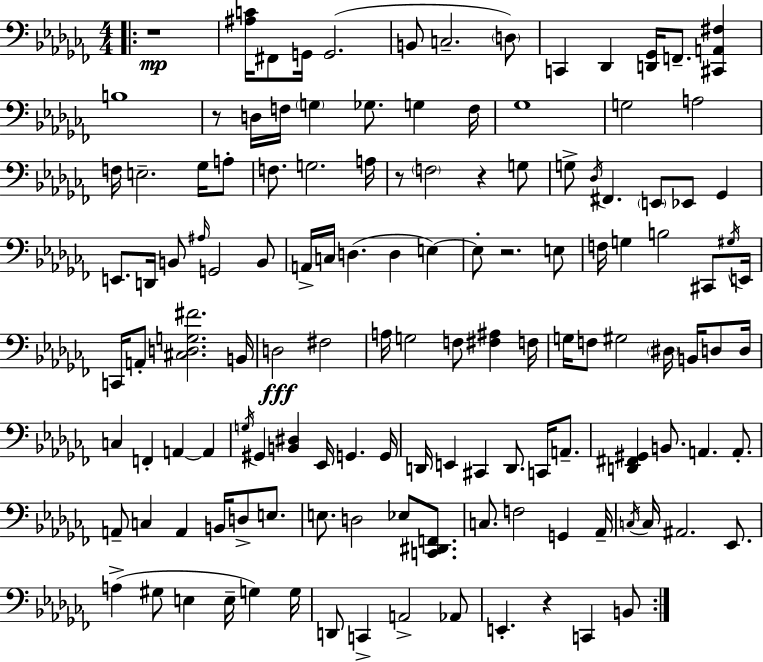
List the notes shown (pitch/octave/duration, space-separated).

R/w [A#3,C4]/s F#2/e G2/s G2/h. B2/e C3/h. D3/e C2/q Db2/q [D2,Gb2]/s F2/e. [C#2,A2,F#3]/q B3/w R/e D3/s F3/s G3/q Gb3/e. G3/q F3/s Gb3/w G3/h A3/h F3/s E3/h. Gb3/s A3/e F3/e. G3/h. A3/s R/e F3/h R/q G3/e G3/e {Db3/s} F#2/q. E2/e Eb2/e Gb2/q E2/e. D2/s B2/e {A#3/s} G2/h B2/e A2/s C3/s D3/q. D3/q E3/q E3/e R/h. E3/e F3/s G3/q B3/h C#2/e {G#3/s} E2/s C2/s A2/e [C#3,D3,G3,F#4]/h. B2/s D3/h F#3/h A3/s G3/h F3/e [F#3,A#3]/q F3/s G3/s F3/e G#3/h D#3/s B2/s D3/e D3/s C3/q F2/q A2/q A2/q {G3/s} G#2/q [B2,D#3]/q Eb2/s G2/q. G2/s D2/s E2/q C#2/q D2/e. C2/s A2/e. [D2,F#2,G#2]/q B2/e. A2/q. A2/e. A2/e C3/q A2/q B2/s D3/e E3/e. E3/e. D3/h Eb3/e [C2,D#2,F2]/e. C3/e. F3/h G2/q Ab2/s {C3/s} C3/s A#2/h. Eb2/e. A3/q G#3/e E3/q E3/s G3/q G3/s D2/e C2/q A2/h Ab2/e E2/q. R/q C2/q B2/e